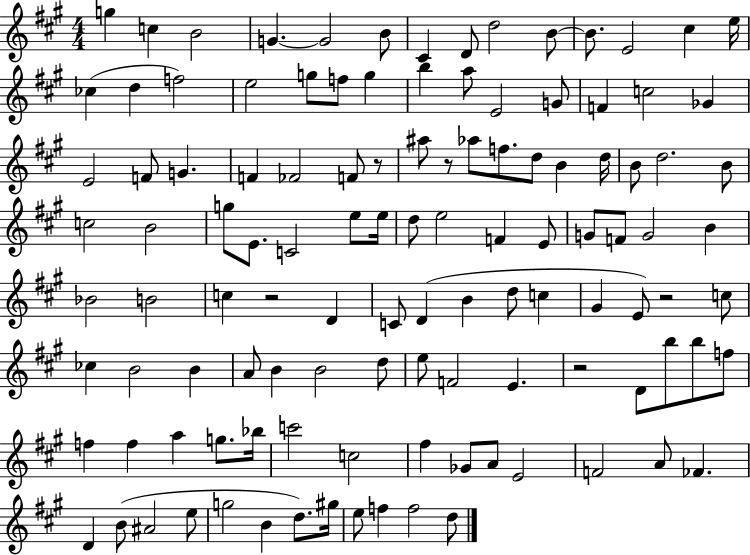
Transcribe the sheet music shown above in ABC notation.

X:1
T:
M:4/4
L:1/8
K:A
=g2 =c2 B4 | =G3- =G4 B | C2 D d4 B- | B3/2 E4 c2 e/2 |
(_c2 d2 =f4) | e4 =g =f =g2 | b2 a E4 =G | =F2 =c4 _G2 |
E4 =F =G3 | =F2 _F4 =F z | ^a z _a =f3/2 d B2 d/2 | B d6 B |
=c4 B4 | =g E3/2 =C4 e e/2 | d e4 =F2 E | =G =F =G4 B2 |
_B4 =B4 | =c2 z4 D2 | =C (D2 B2 d =c2 | G2 E) z4 =c |
_c2 B4 B2 | A B2 B4 d | e =F4 E3 | z4 D b b =f |
=f2 =f2 a2 =g3/2 _b/2 | =c'4 =c4 | f2 _G A E4 | =F4 A _F3 |
D2 (B ^A4 e | =g4 B2 d3/2) ^g/2 | e =f2 =f4 d |]